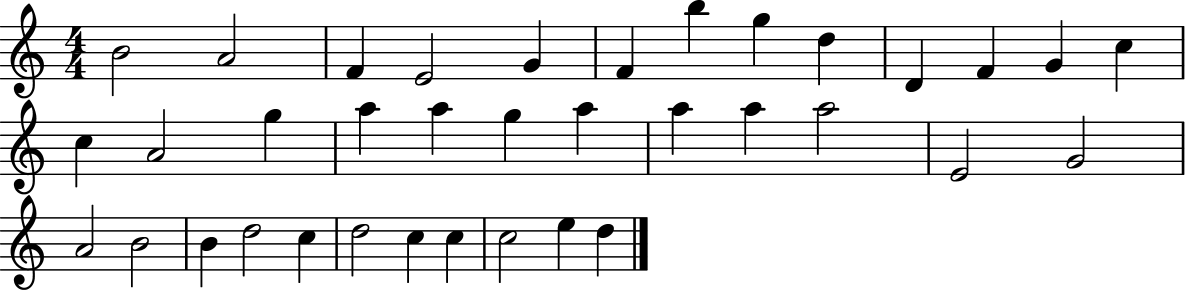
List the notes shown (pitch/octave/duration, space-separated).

B4/h A4/h F4/q E4/h G4/q F4/q B5/q G5/q D5/q D4/q F4/q G4/q C5/q C5/q A4/h G5/q A5/q A5/q G5/q A5/q A5/q A5/q A5/h E4/h G4/h A4/h B4/h B4/q D5/h C5/q D5/h C5/q C5/q C5/h E5/q D5/q